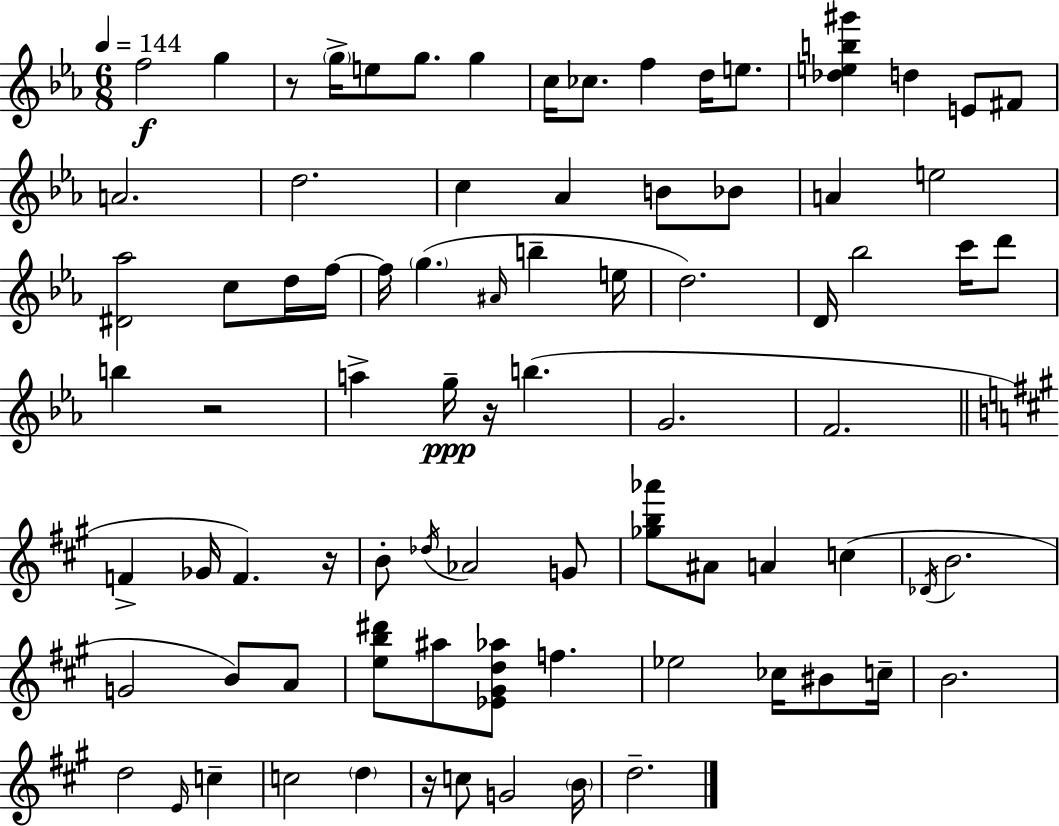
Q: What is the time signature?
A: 6/8